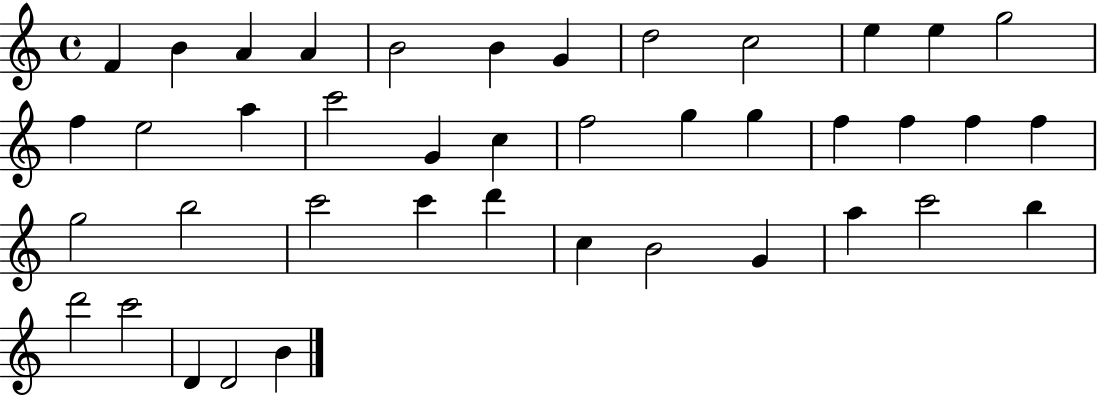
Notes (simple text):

F4/q B4/q A4/q A4/q B4/h B4/q G4/q D5/h C5/h E5/q E5/q G5/h F5/q E5/h A5/q C6/h G4/q C5/q F5/h G5/q G5/q F5/q F5/q F5/q F5/q G5/h B5/h C6/h C6/q D6/q C5/q B4/h G4/q A5/q C6/h B5/q D6/h C6/h D4/q D4/h B4/q